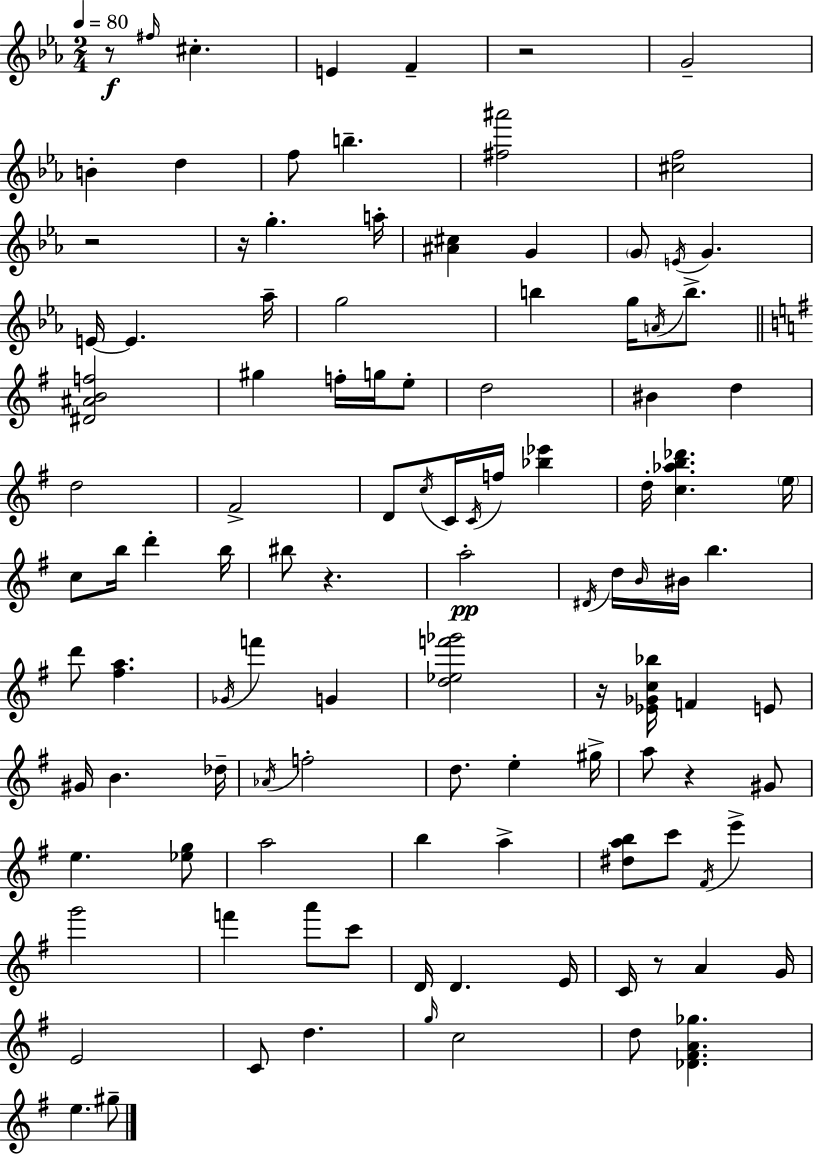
R/e {F#5/s} C#5/q. E4/q F4/q R/h G4/h B4/q D5/q F5/e B5/q. [F#5,A#6]/h [C#5,F5]/h R/h R/s G5/q. A5/s [A#4,C#5]/q G4/q G4/e {E4/s} G4/q. E4/s E4/q. Ab5/s G5/h B5/q G5/s {A4/s} B5/e. [D#4,A#4,B4,F5]/h G#5/q F5/s G5/s E5/e D5/h B#4/q D5/q D5/h F#4/h D4/e {C5/s} C4/s {C4/s} F5/s [Bb5,Eb6]/q D5/s [C5,Ab5,B5,Db6]/q. E5/s C5/e B5/s D6/q B5/s B#5/e R/q. A5/h {D#4/s} D5/s {B4/s} B#4/s B5/q. D6/e [F#5,A5]/q. {Gb4/s} F6/q G4/q [D5,Eb5,F6,Gb6]/h R/s [Eb4,Gb4,C5,Bb5]/s F4/q E4/e G#4/s B4/q. Db5/s {Ab4/s} F5/h D5/e. E5/q G#5/s A5/e R/q G#4/e E5/q. [Eb5,G5]/e A5/h B5/q A5/q [D#5,A5,B5]/e C6/e {F#4/s} E6/q G6/h F6/q A6/e C6/e D4/s D4/q. E4/s C4/s R/e A4/q G4/s E4/h C4/e D5/q. {G5/s} C5/h D5/e [Db4,F#4,A4,Gb5]/q. E5/q. G#5/e